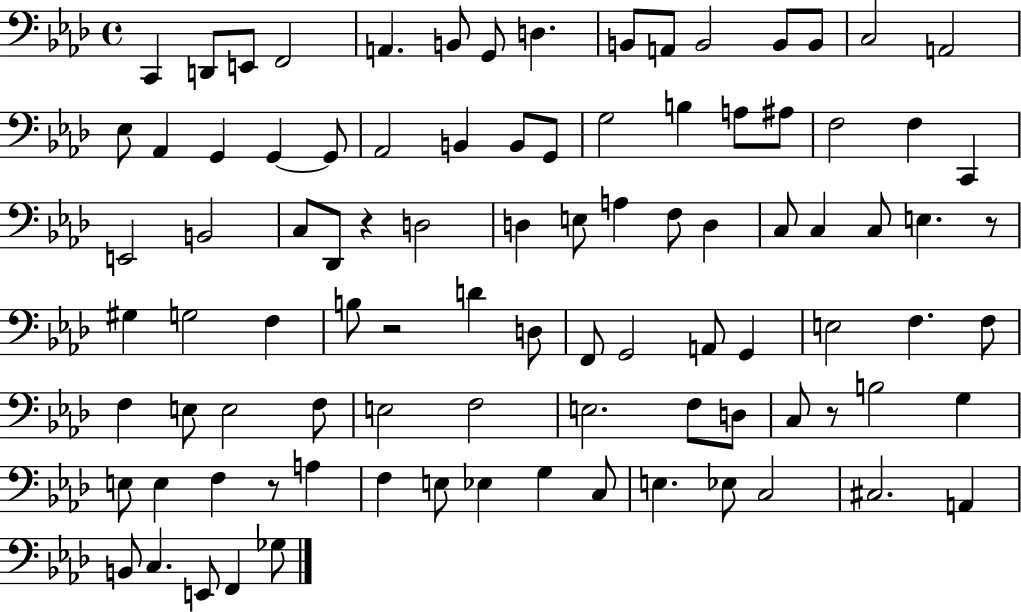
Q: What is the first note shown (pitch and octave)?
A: C2